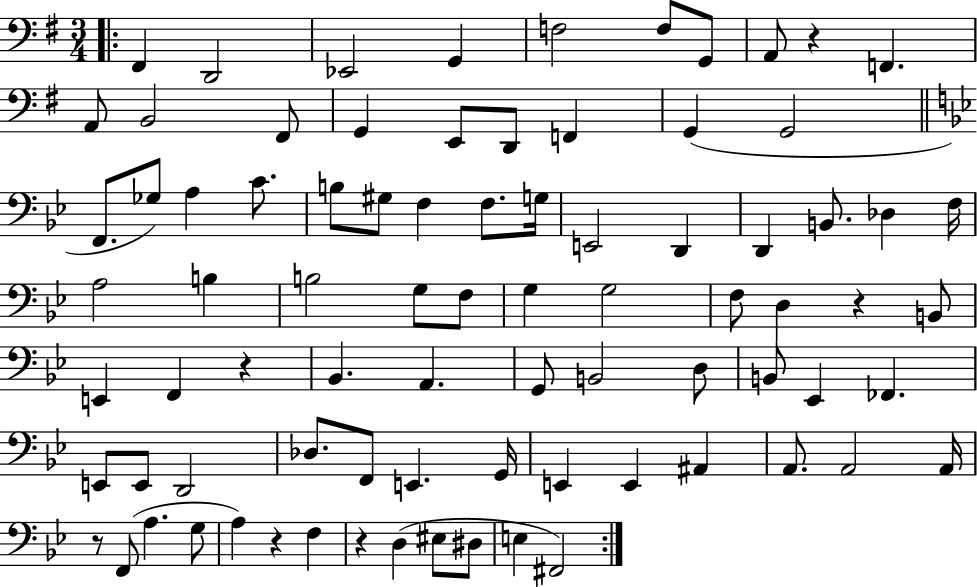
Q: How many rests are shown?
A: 6